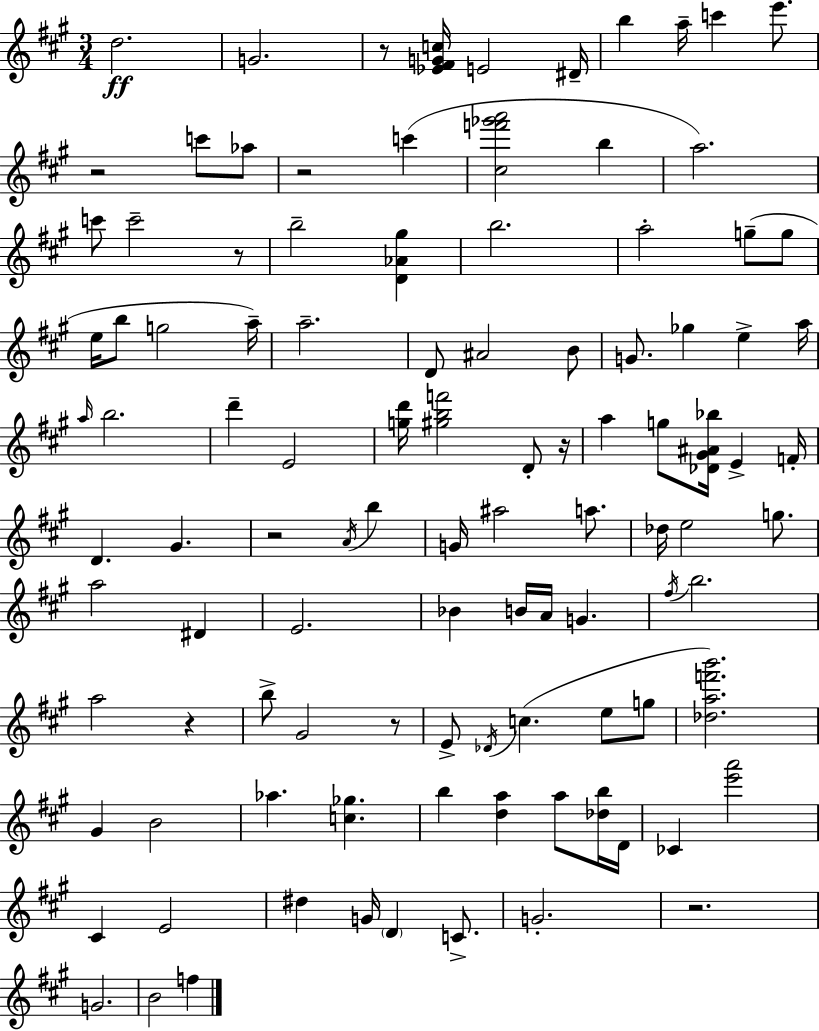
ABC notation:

X:1
T:
M:3/4
L:1/8
K:A
!ff!d6 | =G6 | z [_EF=G=c]/2 =E4 !tenuto!^D/2 | b2 !tenuto!a/2 =c'2 e'3/2 |
z4 =c' _a | z4 (=c'2 | [c=f'_g'a']4 b2 | a6) |
=c' !tenuto!=c'4 z | !tenuto!b4 [D_Ag]2 | b6 | .a4 (!tenuto!=g =g |
e/2 b =g4 !tenuto!a/2) | !tenuto!a6 | D ^A4 B | =G3/2 _g2 !accent!e2 a/2 |
{a/2} b6 | !tenuto!d'2 E4 | [=gd']/2 [^gb=f']4 .D z/2 | a2 =g [_D^G^A_b]/2 !accent!E2 .=F/2 |
D3 G3 | z4 {/A/2} b2 | =G/2 ^a4 =a3/2 | _d/2 e4 =g3/2 |
a4 ^D2 | E6 | _B2 =B/2 A/2 =G3 | {/f/2} b6 |
a4 z2 | !accent!b G4 z | !accent!E {/_D/2} (=c3 e =g | [_da=f'b']6) |
G2 B4 | _a3 [=c_g]3 | b2 [da]2 a [_db]/2 =D/2 | _C2 [e'a']4 |
C2 E4 | ^d2 =G/2 =D2 !accent!=C3/2 | .=G6 | z6 |
=G6 | B4 =f2 |]